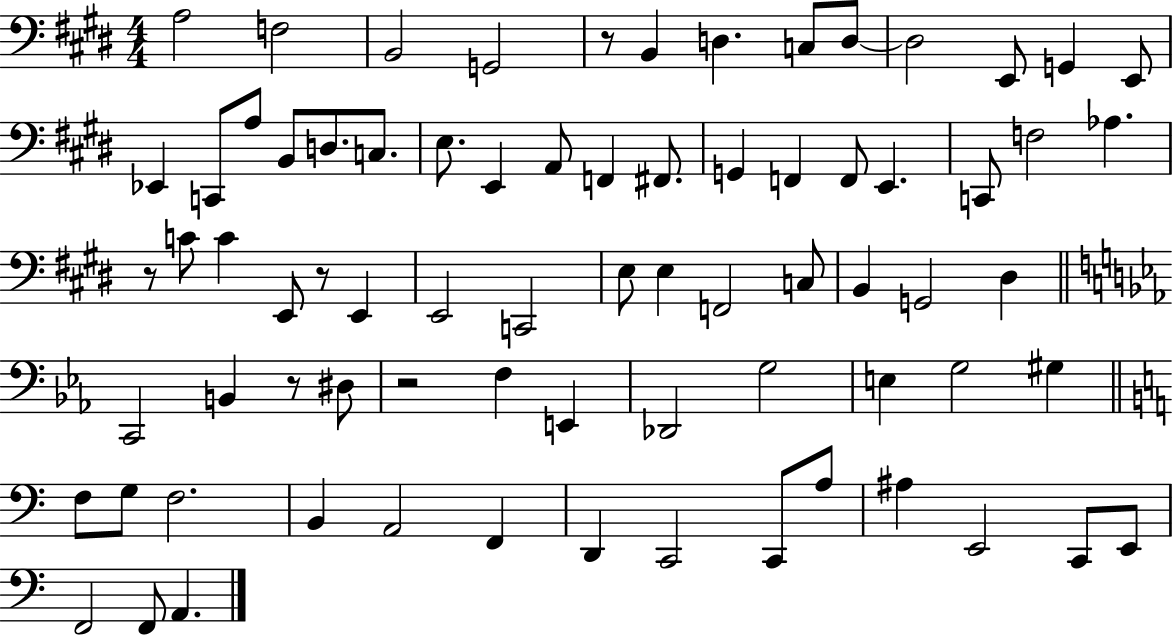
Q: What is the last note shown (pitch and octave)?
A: A2